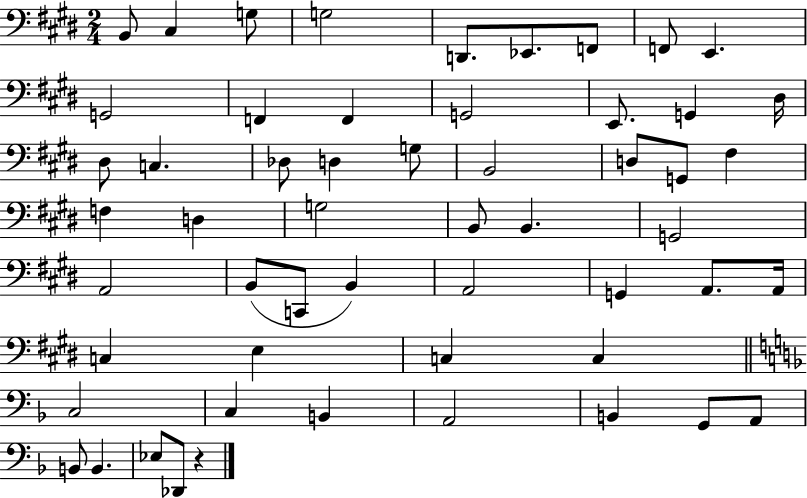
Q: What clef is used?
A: bass